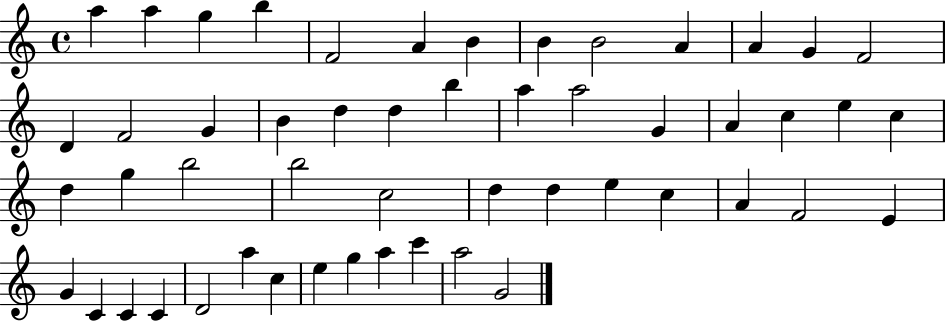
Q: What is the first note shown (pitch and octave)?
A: A5